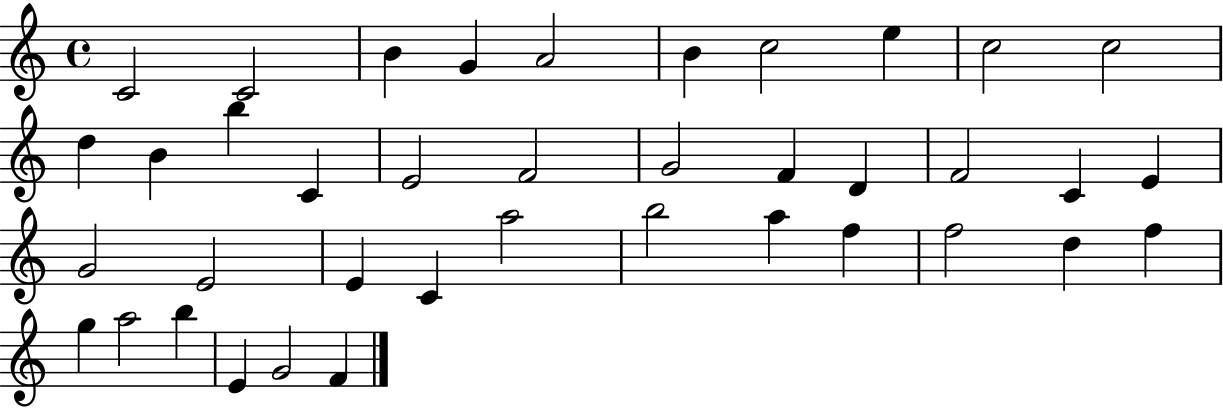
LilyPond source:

{
  \clef treble
  \time 4/4
  \defaultTimeSignature
  \key c \major
  c'2 c'2 | b'4 g'4 a'2 | b'4 c''2 e''4 | c''2 c''2 | \break d''4 b'4 b''4 c'4 | e'2 f'2 | g'2 f'4 d'4 | f'2 c'4 e'4 | \break g'2 e'2 | e'4 c'4 a''2 | b''2 a''4 f''4 | f''2 d''4 f''4 | \break g''4 a''2 b''4 | e'4 g'2 f'4 | \bar "|."
}